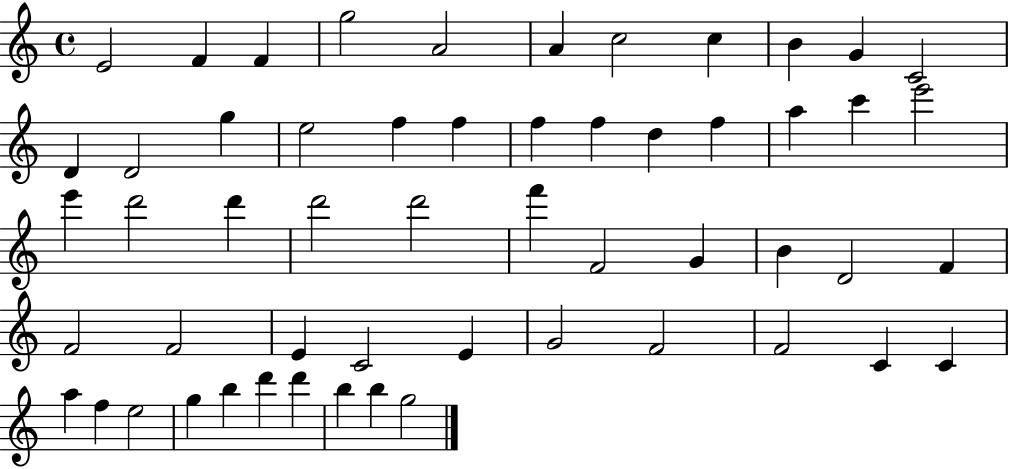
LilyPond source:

{
  \clef treble
  \time 4/4
  \defaultTimeSignature
  \key c \major
  e'2 f'4 f'4 | g''2 a'2 | a'4 c''2 c''4 | b'4 g'4 c'2 | \break d'4 d'2 g''4 | e''2 f''4 f''4 | f''4 f''4 d''4 f''4 | a''4 c'''4 e'''2 | \break e'''4 d'''2 d'''4 | d'''2 d'''2 | f'''4 f'2 g'4 | b'4 d'2 f'4 | \break f'2 f'2 | e'4 c'2 e'4 | g'2 f'2 | f'2 c'4 c'4 | \break a''4 f''4 e''2 | g''4 b''4 d'''4 d'''4 | b''4 b''4 g''2 | \bar "|."
}